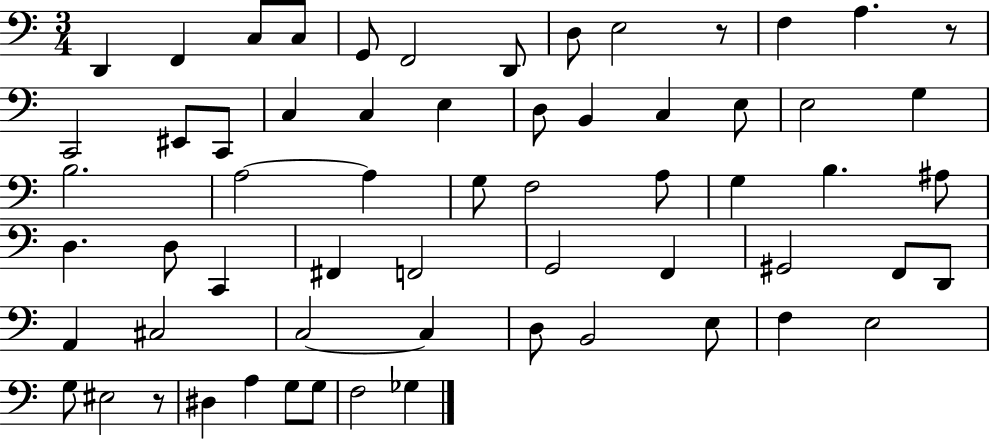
{
  \clef bass
  \numericTimeSignature
  \time 3/4
  \key c \major
  d,4 f,4 c8 c8 | g,8 f,2 d,8 | d8 e2 r8 | f4 a4. r8 | \break c,2 eis,8 c,8 | c4 c4 e4 | d8 b,4 c4 e8 | e2 g4 | \break b2. | a2~ a4 | g8 f2 a8 | g4 b4. ais8 | \break d4. d8 c,4 | fis,4 f,2 | g,2 f,4 | gis,2 f,8 d,8 | \break a,4 cis2 | c2~ c4 | d8 b,2 e8 | f4 e2 | \break g8 eis2 r8 | dis4 a4 g8 g8 | f2 ges4 | \bar "|."
}